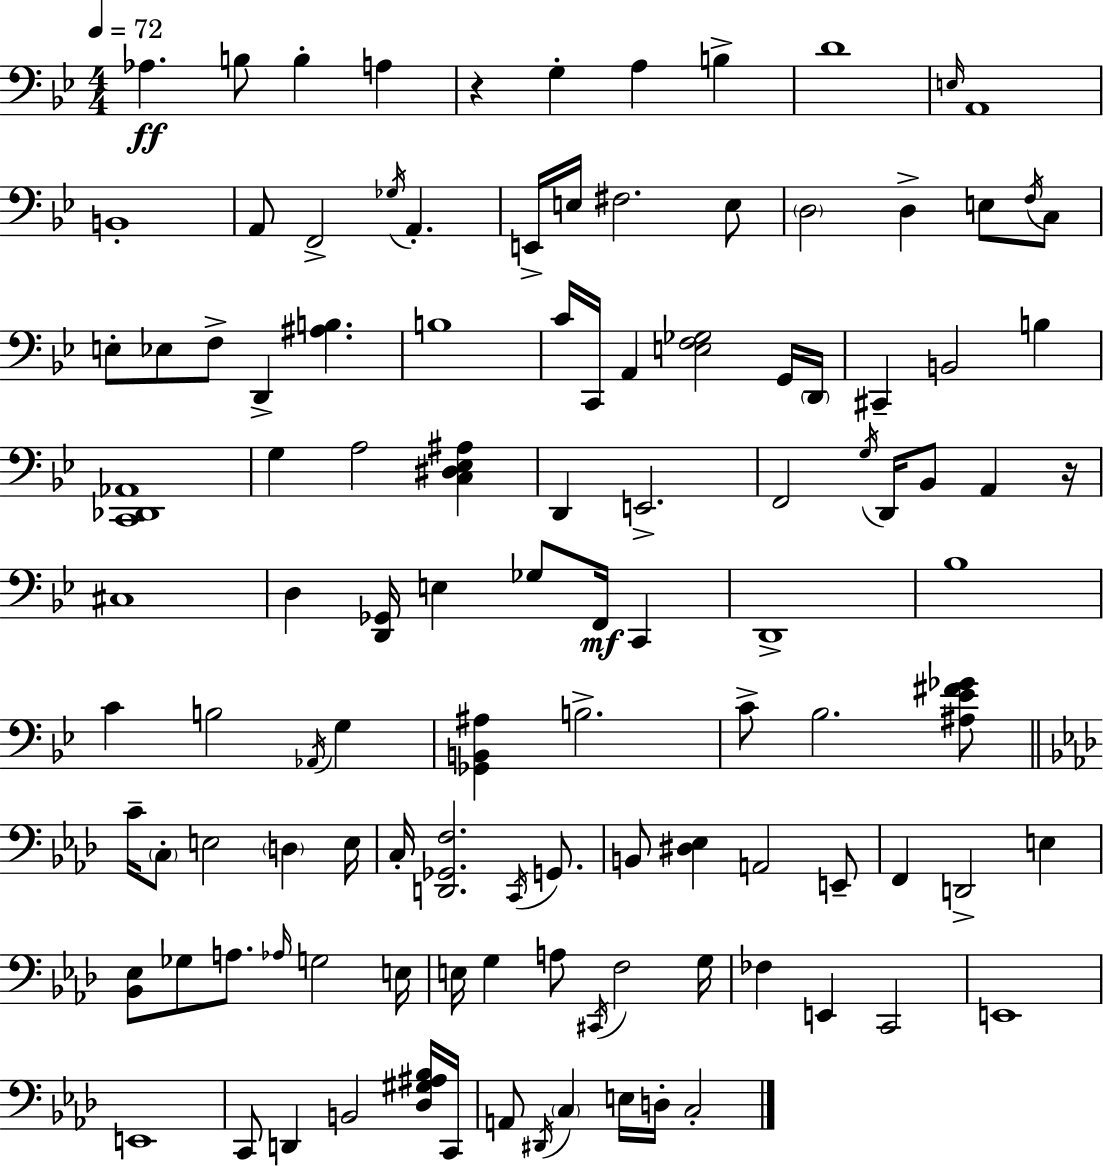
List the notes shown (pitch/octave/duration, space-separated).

Ab3/q. B3/e B3/q A3/q R/q G3/q A3/q B3/q D4/w {E3/s} A2/w B2/w A2/e F2/h {Gb3/s} A2/q. E2/s E3/s F#3/h. E3/e D3/h D3/q E3/e {F3/s} C3/e E3/e Eb3/e F3/e D2/q [A#3,B3]/q. B3/w C4/s C2/s A2/q [E3,F3,Gb3]/h G2/s D2/s C#2/q B2/h B3/q [C2,Db2,Ab2]/w G3/q A3/h [C3,D#3,Eb3,A#3]/q D2/q E2/h. F2/h {G3/s} D2/s Bb2/e A2/q R/s C#3/w D3/q [D2,Gb2]/s E3/q Gb3/e F2/s C2/q D2/w Bb3/w C4/q B3/h {Ab2/s} G3/q [Gb2,B2,A#3]/q B3/h. C4/e Bb3/h. [A#3,Eb4,F#4,Gb4]/e C4/s C3/e E3/h D3/q E3/s C3/s [D2,Gb2,F3]/h. {C2/s} G2/e. B2/e [D#3,Eb3]/q A2/h E2/e F2/q D2/h E3/q [Bb2,Eb3]/e Gb3/e A3/e. {Ab3/s} G3/h E3/s E3/s G3/q A3/e {C#2/s} F3/h G3/s Fb3/q E2/q C2/h E2/w E2/w C2/e D2/q B2/h [Db3,G#3,A#3,Bb3]/s C2/s A2/e {D#2/s} C3/q E3/s D3/s C3/h